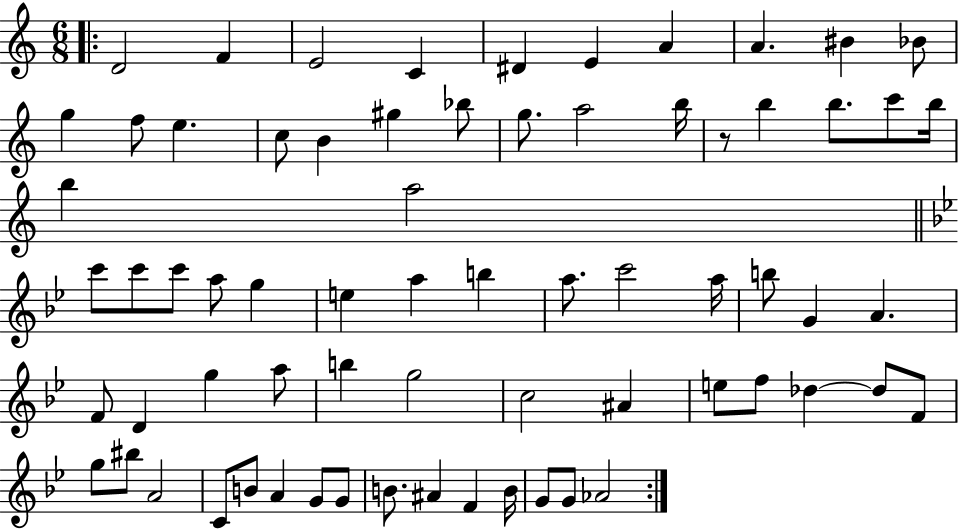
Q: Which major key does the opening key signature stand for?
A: C major